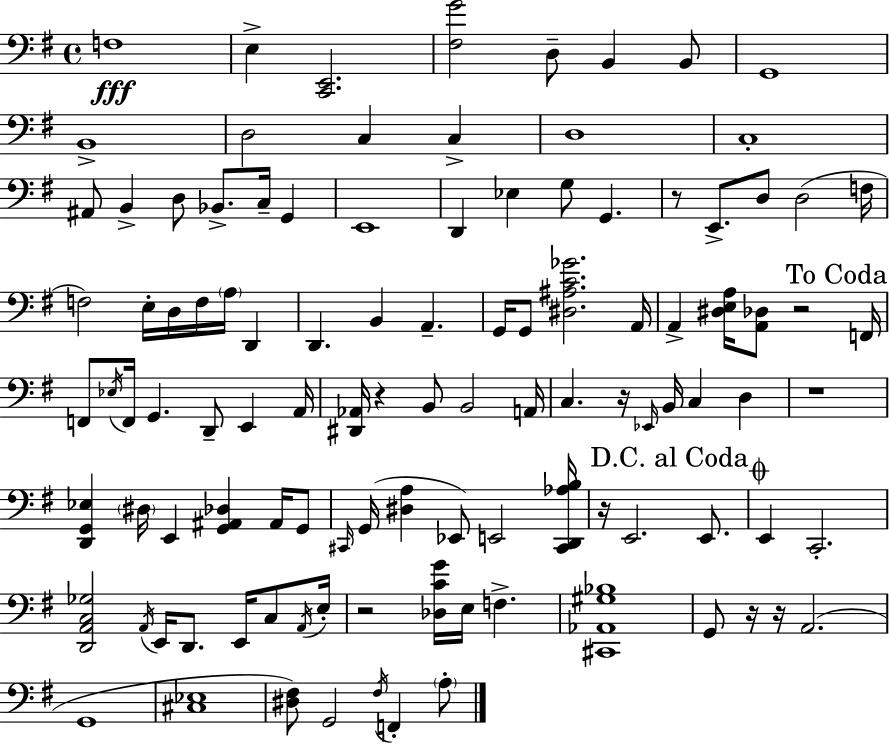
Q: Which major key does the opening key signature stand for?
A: G major